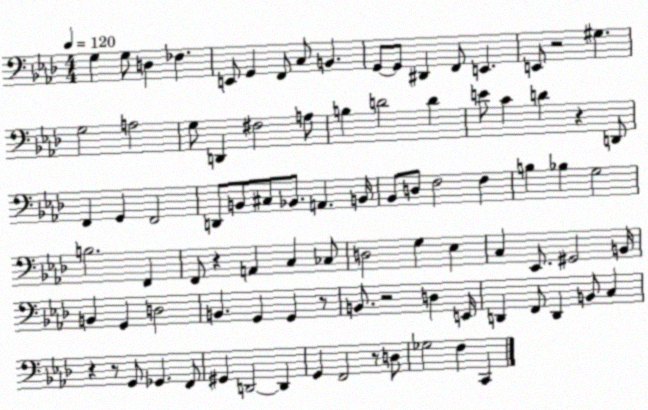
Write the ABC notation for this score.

X:1
T:
M:4/4
L:1/8
Q:1/4=120
K:Ab clef=bass
G,2 G, =D,2 _F,3 | =E,, G,,2 F,, C, =B,,3 | G,,- G,, ^D,,2 F,, =E,,3 | =E,, z4 ^G,3 |
G,4 =A,4 | G, =D,,2 ^F,4 =A, | =B,2 =D4 =D2 | =E C2 =D2 z2 =D,, |
F,,2 G,,2 F,,4 | =D,, =B,, ^C, _B,,3/2 =A,,3 =B,,/2 | B,, =D, F,4 F,2 | =B,2 _B,2 G,4 |
=B,6 F,,2 | F,, z2 =A,,2 C,2 _C, | =D,4 G,2 E,2 | C,2 E,,3/2 ^G,,4 =B,,/2 |
=B,,2 G,,2 =D,4 | =B,,3 G,,2 G,,2 z | =B,,3/2 z4 =D,2 =E,,/2 | =D,,2 F,, =D,,2 =B,, C,2 |
z2 z G,, _G,,3 F,, | ^G,,2 =D,,4- =D,,2 | G,,2 F,,4 z =D, | _G,4 F,2 C,,2 |]